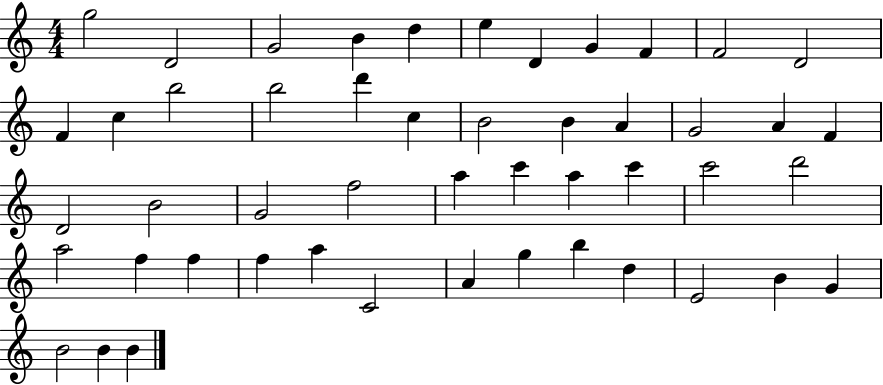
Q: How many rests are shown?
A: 0